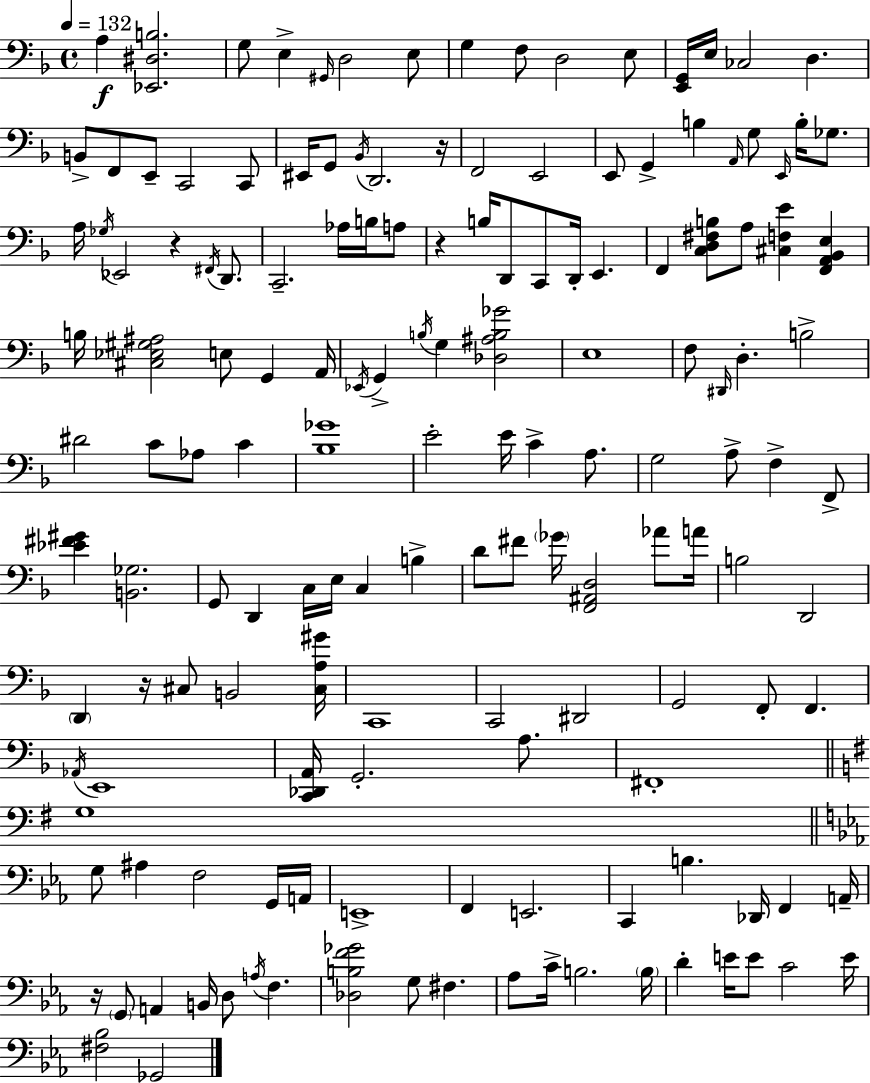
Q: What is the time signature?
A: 4/4